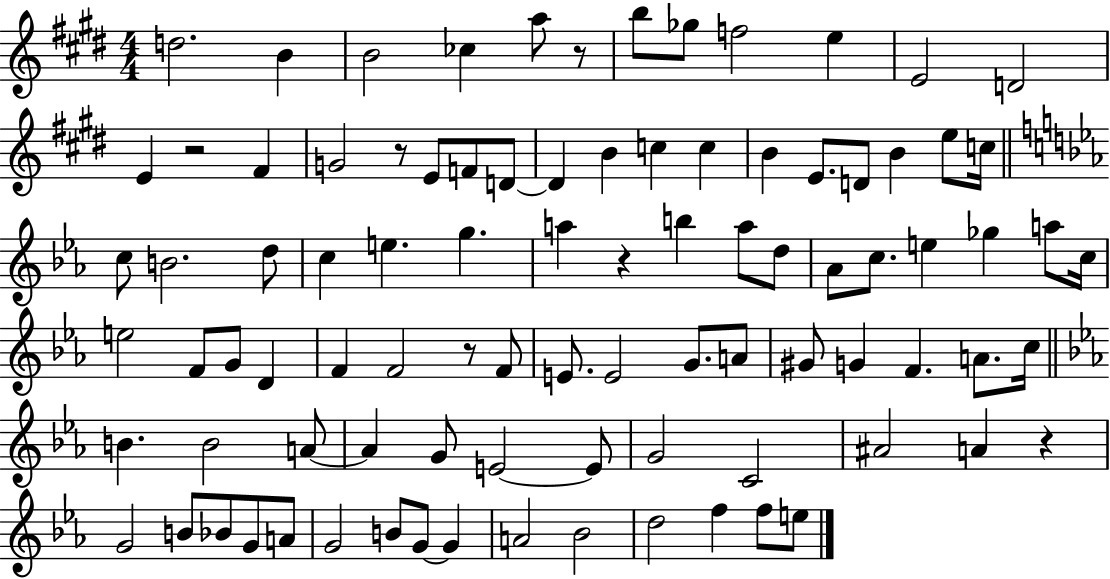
{
  \clef treble
  \numericTimeSignature
  \time 4/4
  \key e \major
  d''2. b'4 | b'2 ces''4 a''8 r8 | b''8 ges''8 f''2 e''4 | e'2 d'2 | \break e'4 r2 fis'4 | g'2 r8 e'8 f'8 d'8~ | d'4 b'4 c''4 c''4 | b'4 e'8. d'8 b'4 e''8 c''16 | \break \bar "||" \break \key c \minor c''8 b'2. d''8 | c''4 e''4. g''4. | a''4 r4 b''4 a''8 d''8 | aes'8 c''8. e''4 ges''4 a''8 c''16 | \break e''2 f'8 g'8 d'4 | f'4 f'2 r8 f'8 | e'8. e'2 g'8. a'8 | gis'8 g'4 f'4. a'8. c''16 | \break \bar "||" \break \key ees \major b'4. b'2 a'8~ | a'4 g'8 e'2~ e'8 | g'2 c'2 | ais'2 a'4 r4 | \break g'2 b'8 bes'8 g'8 a'8 | g'2 b'8 g'8~ g'4 | a'2 bes'2 | d''2 f''4 f''8 e''8 | \break \bar "|."
}